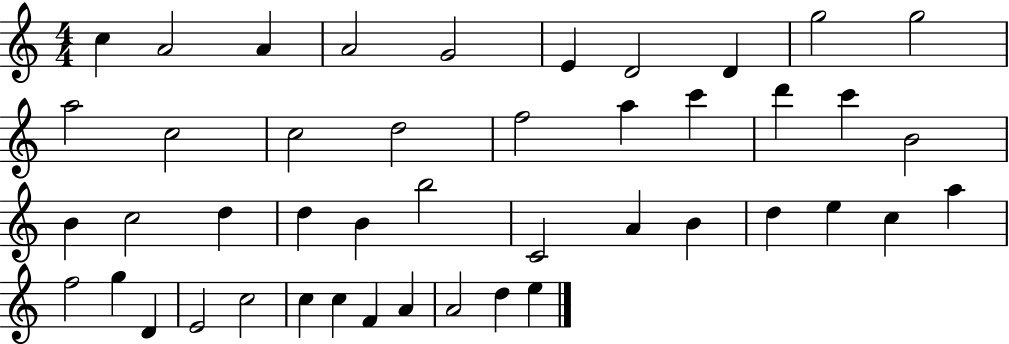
{
  \clef treble
  \numericTimeSignature
  \time 4/4
  \key c \major
  c''4 a'2 a'4 | a'2 g'2 | e'4 d'2 d'4 | g''2 g''2 | \break a''2 c''2 | c''2 d''2 | f''2 a''4 c'''4 | d'''4 c'''4 b'2 | \break b'4 c''2 d''4 | d''4 b'4 b''2 | c'2 a'4 b'4 | d''4 e''4 c''4 a''4 | \break f''2 g''4 d'4 | e'2 c''2 | c''4 c''4 f'4 a'4 | a'2 d''4 e''4 | \break \bar "|."
}